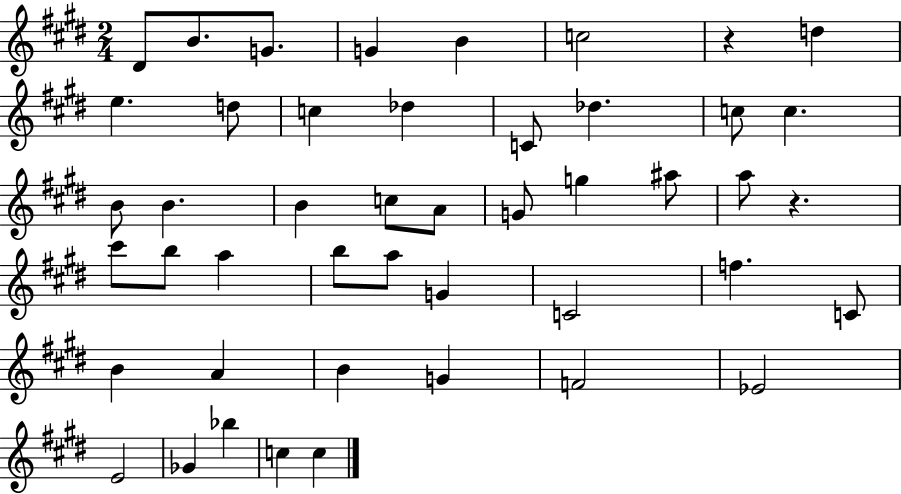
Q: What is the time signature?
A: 2/4